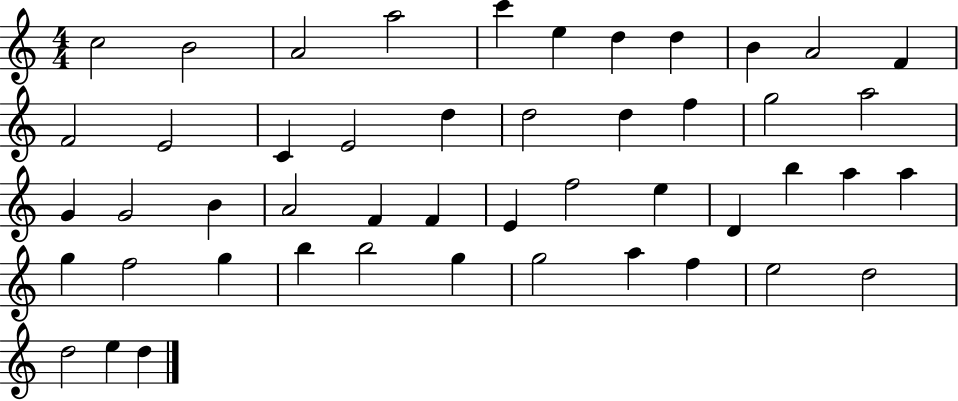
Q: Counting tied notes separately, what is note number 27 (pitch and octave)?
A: F4